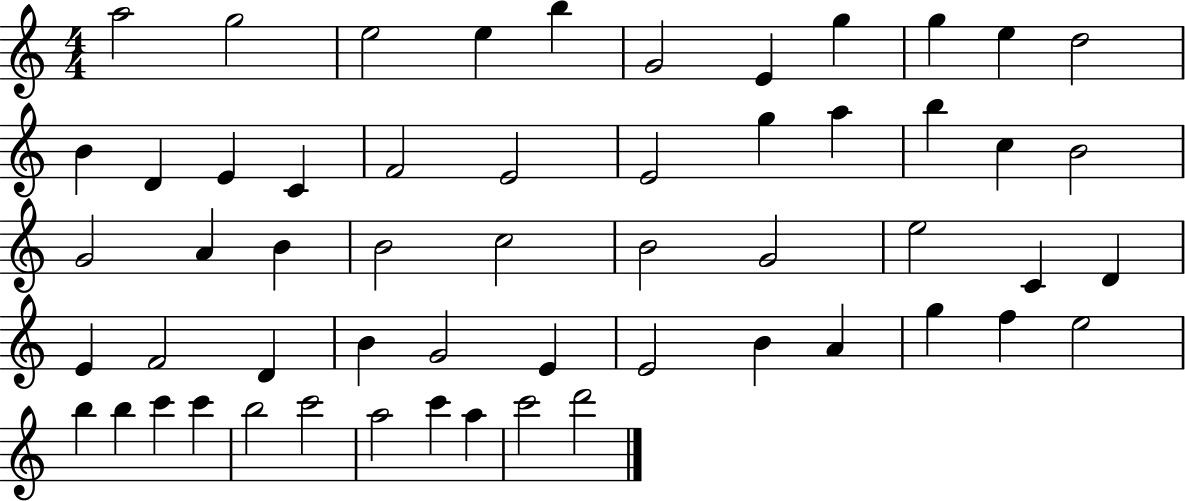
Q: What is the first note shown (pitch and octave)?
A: A5